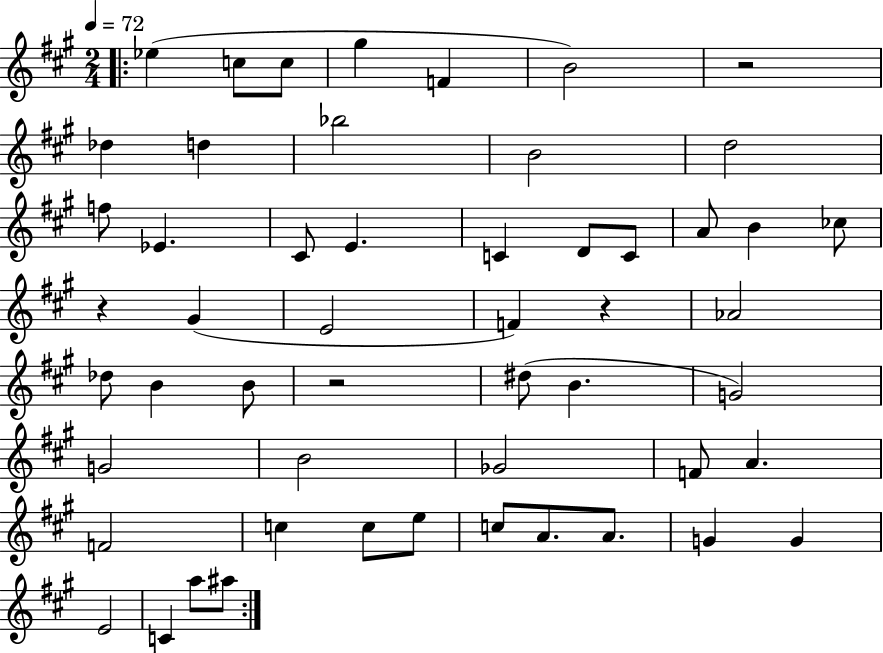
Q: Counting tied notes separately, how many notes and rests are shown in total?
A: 53